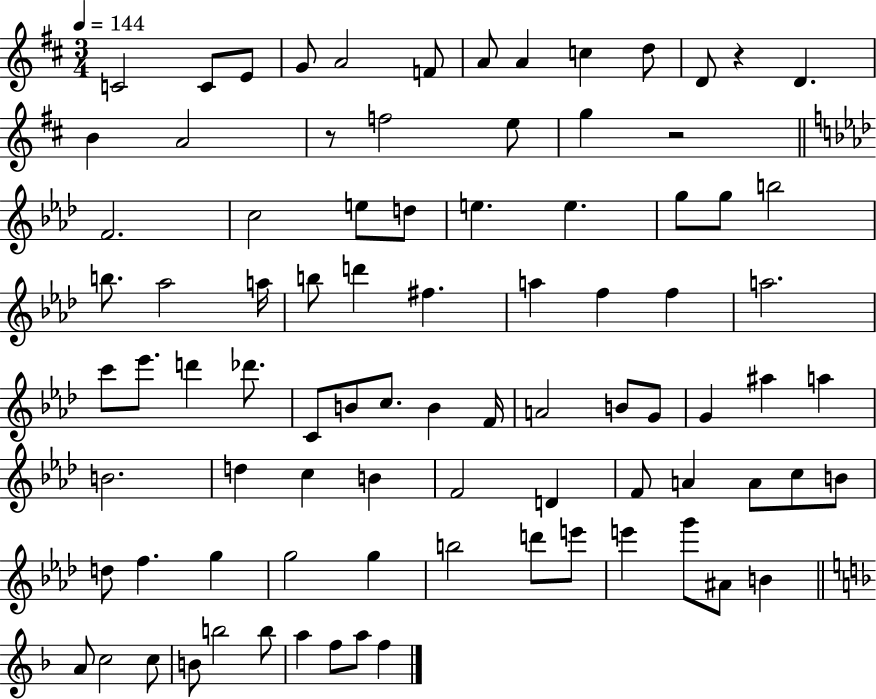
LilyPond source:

{
  \clef treble
  \numericTimeSignature
  \time 3/4
  \key d \major
  \tempo 4 = 144
  c'2 c'8 e'8 | g'8 a'2 f'8 | a'8 a'4 c''4 d''8 | d'8 r4 d'4. | \break b'4 a'2 | r8 f''2 e''8 | g''4 r2 | \bar "||" \break \key f \minor f'2. | c''2 e''8 d''8 | e''4. e''4. | g''8 g''8 b''2 | \break b''8. aes''2 a''16 | b''8 d'''4 fis''4. | a''4 f''4 f''4 | a''2. | \break c'''8 ees'''8. d'''4 des'''8. | c'8 b'8 c''8. b'4 f'16 | a'2 b'8 g'8 | g'4 ais''4 a''4 | \break b'2. | d''4 c''4 b'4 | f'2 d'4 | f'8 a'4 a'8 c''8 b'8 | \break d''8 f''4. g''4 | g''2 g''4 | b''2 d'''8 e'''8 | e'''4 g'''8 ais'8 b'4 | \break \bar "||" \break \key f \major a'8 c''2 c''8 | b'8 b''2 b''8 | a''4 f''8 a''8 f''4 | \bar "|."
}